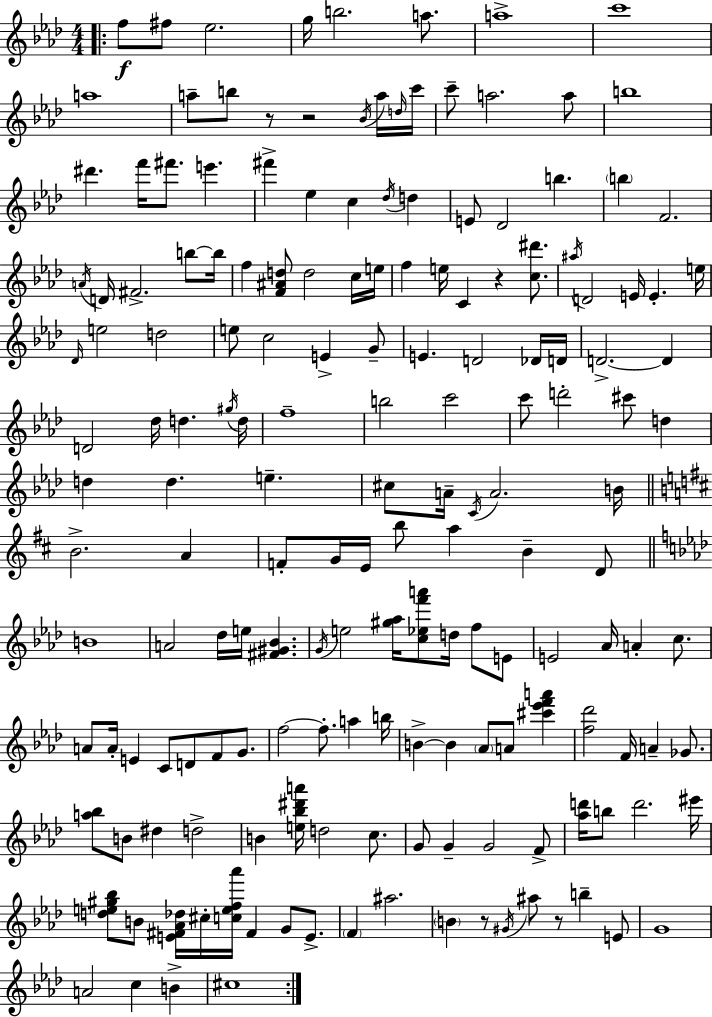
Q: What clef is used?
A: treble